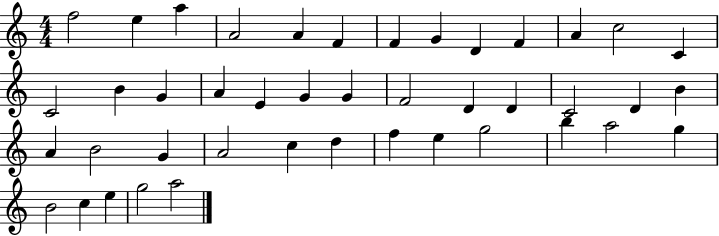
{
  \clef treble
  \numericTimeSignature
  \time 4/4
  \key c \major
  f''2 e''4 a''4 | a'2 a'4 f'4 | f'4 g'4 d'4 f'4 | a'4 c''2 c'4 | \break c'2 b'4 g'4 | a'4 e'4 g'4 g'4 | f'2 d'4 d'4 | c'2 d'4 b'4 | \break a'4 b'2 g'4 | a'2 c''4 d''4 | f''4 e''4 g''2 | b''4 a''2 g''4 | \break b'2 c''4 e''4 | g''2 a''2 | \bar "|."
}